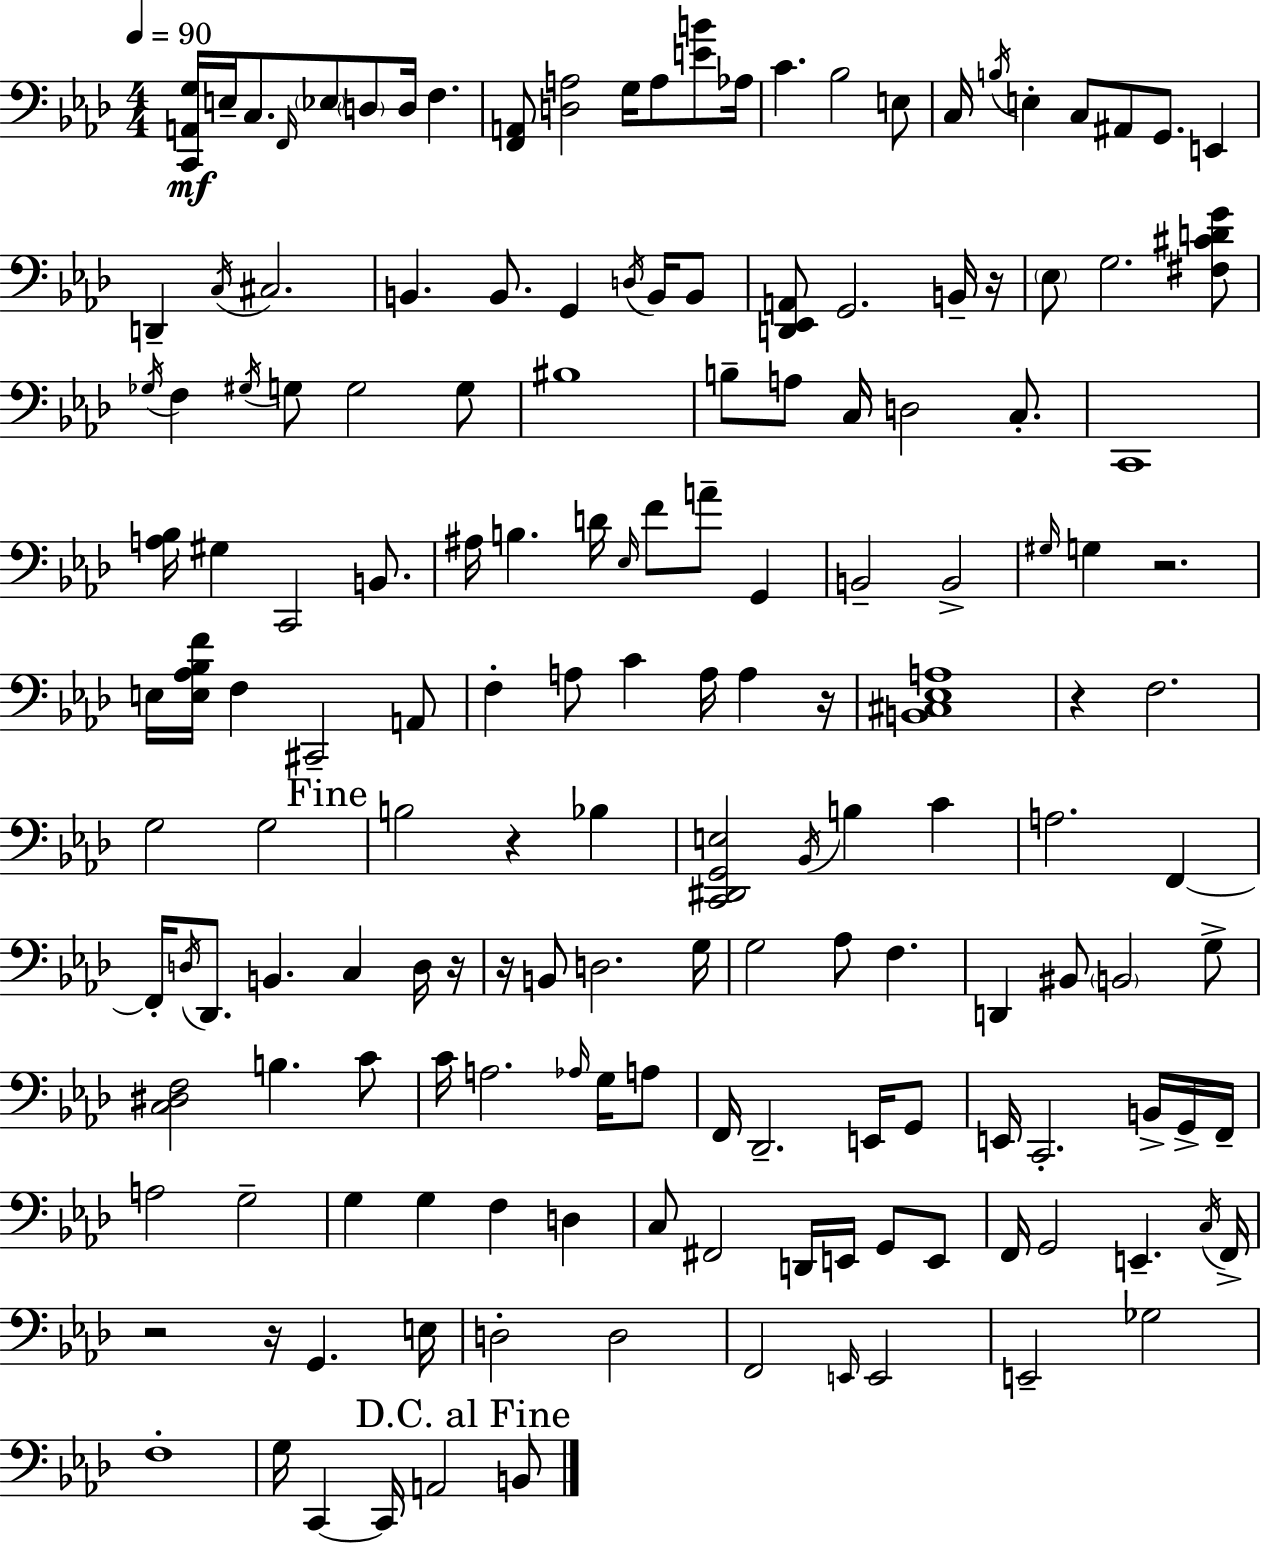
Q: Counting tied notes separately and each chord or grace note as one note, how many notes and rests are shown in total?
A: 163